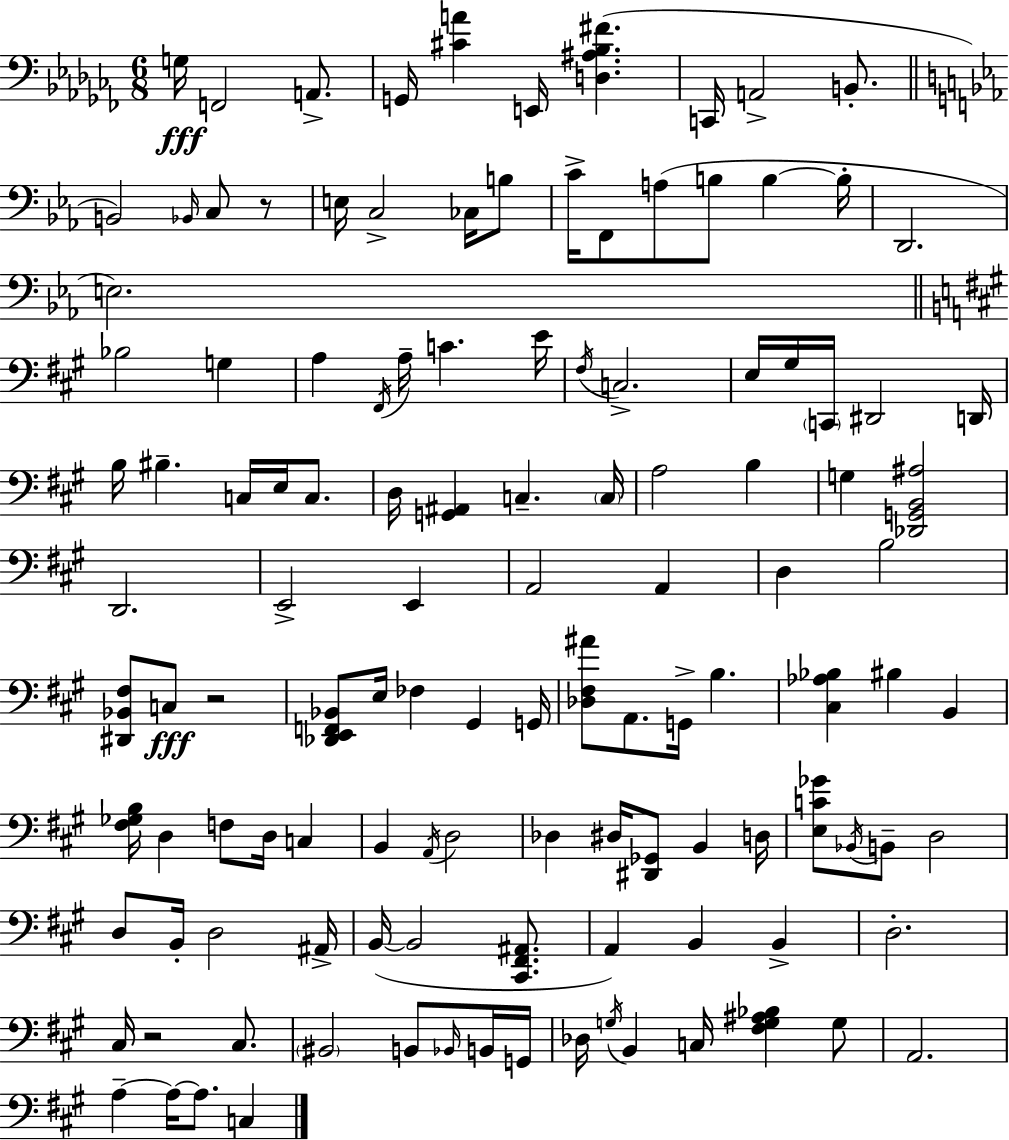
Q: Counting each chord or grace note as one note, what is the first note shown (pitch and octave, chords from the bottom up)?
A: G3